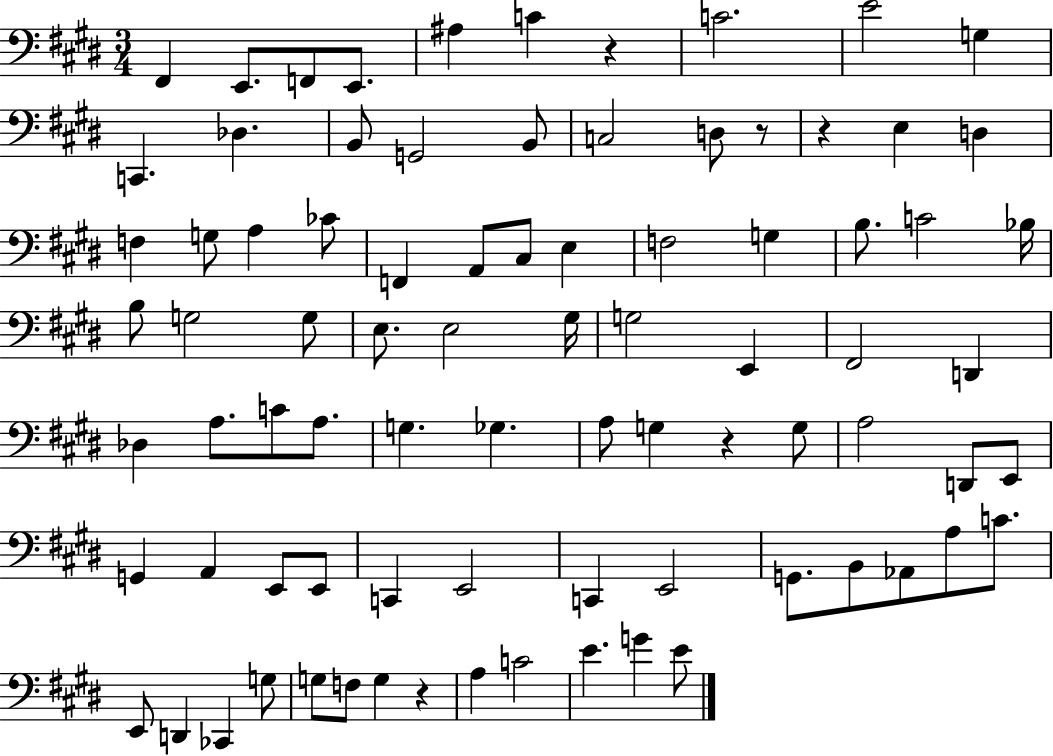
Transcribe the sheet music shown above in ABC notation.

X:1
T:
M:3/4
L:1/8
K:E clef=bass
F,,2 E,,3/2 =F,, E,,3/2 | ^A,2 =C2 z2 | =C6 | E4 =G,2 |
=C,,3 _D,3 | B,, =G,,4 B,, | =C,4 =D, z | z2 E,2 =D,2 |
=F,2 =G, A,2 _C | =F,,2 A,, C, E,2 | =F,4 =G,2 | B,3/2 =C4 _B,/2 |
B, =G,4 =G, | E,3/2 E,4 G,/2 | =G,4 E,,2 | F,,4 =D,,2 |
_D,2 A,3/2 =C A,3/2 | =G,3 _G,3 | A, =G,2 z2 =G, | A,4 =D,, E,, |
=G,,2 A,,2 E,, E,, | =C,,2 E,,4 | =C,,2 E,,4 | =G,,3/2 B,, _A,, =A, =C3/2 |
E,, =D,,2 _C,,2 =G, | =G, =F, =G,2 z2 | A,2 =C4 | E3 =G2 E |]